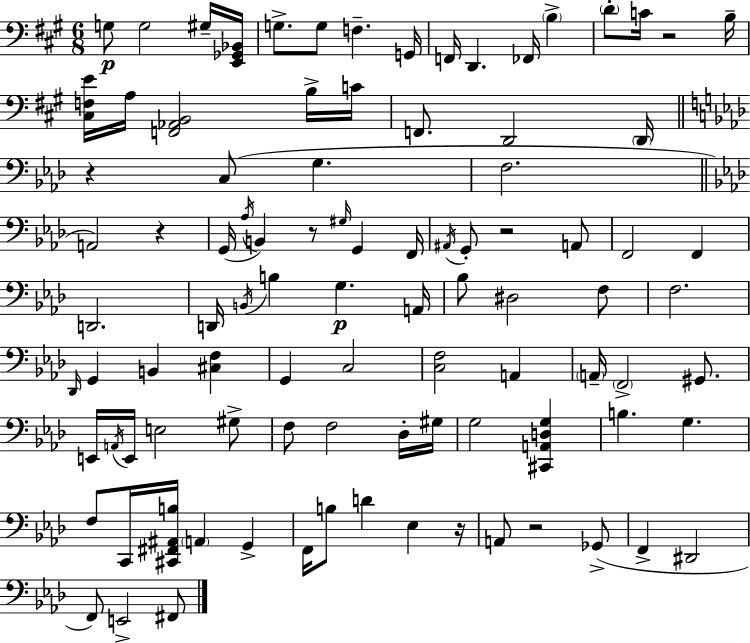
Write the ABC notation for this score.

X:1
T:
M:6/8
L:1/8
K:A clef=bass
!p!=G, =G,4 !tenuto!^G,/2 [E,,_G,,_B,,]/2 | !accent!=G,3/2 =G, !tenuto!=F,3 =G,,/2 | =F,,/2 D,,3 _F,,/2 !accent!B,2 | .D =C/2 z4 !tenuto!B,/2 |
[C,=F,E]/2 A,/2 [=F,,_A,,B,,]4 !accent!B,/2 =C/2 | =F,,3/2 D,,4 D,,/2 ||
K:Ab clef=bass
z2 (C, G,3 | F,6 ||
K:Ab clef=bass
=A,,4) z2 | (G,,/2 {/A,/2} =B,,2) z {^G,/2} =G,,2 F,,/2 | {/^A,,/2} .G,, z4 =A,, | F,,4 F,,2 |
=D,,6 | =D,,/2 {/=B,,/2} =B,2 !p!G,3 =A,,/2 | B, ^D,4 F, | F,6 |
{D,,/2} G,,2 =B,,2 [^C,F,]2 | G,,2 C,4 | [C,F,]4 =A,,2 | !tenuto!=A,,/2 !accent!F,,4 ^G,,3/2 |
=E,,/2 {/=A,,/2} =E,,/2 =E,4 !accent!^G, | F, F,4 .D,/2 ^G,/2 | G,4 [^C,,=A,,=D,G,]2 | =B,3 G,3 |
F, C,,/2 [^C,,^F,,^A,,=B,]/2 =A,,2 !accent!G,,2 | F,,/2 =B, =D2 E,2 z/2 | =A,, z4 (!accent!_G,, | !accent!F,,2 ^D,,4 |
F,,) !accent!=E,,4 ^F,, |]